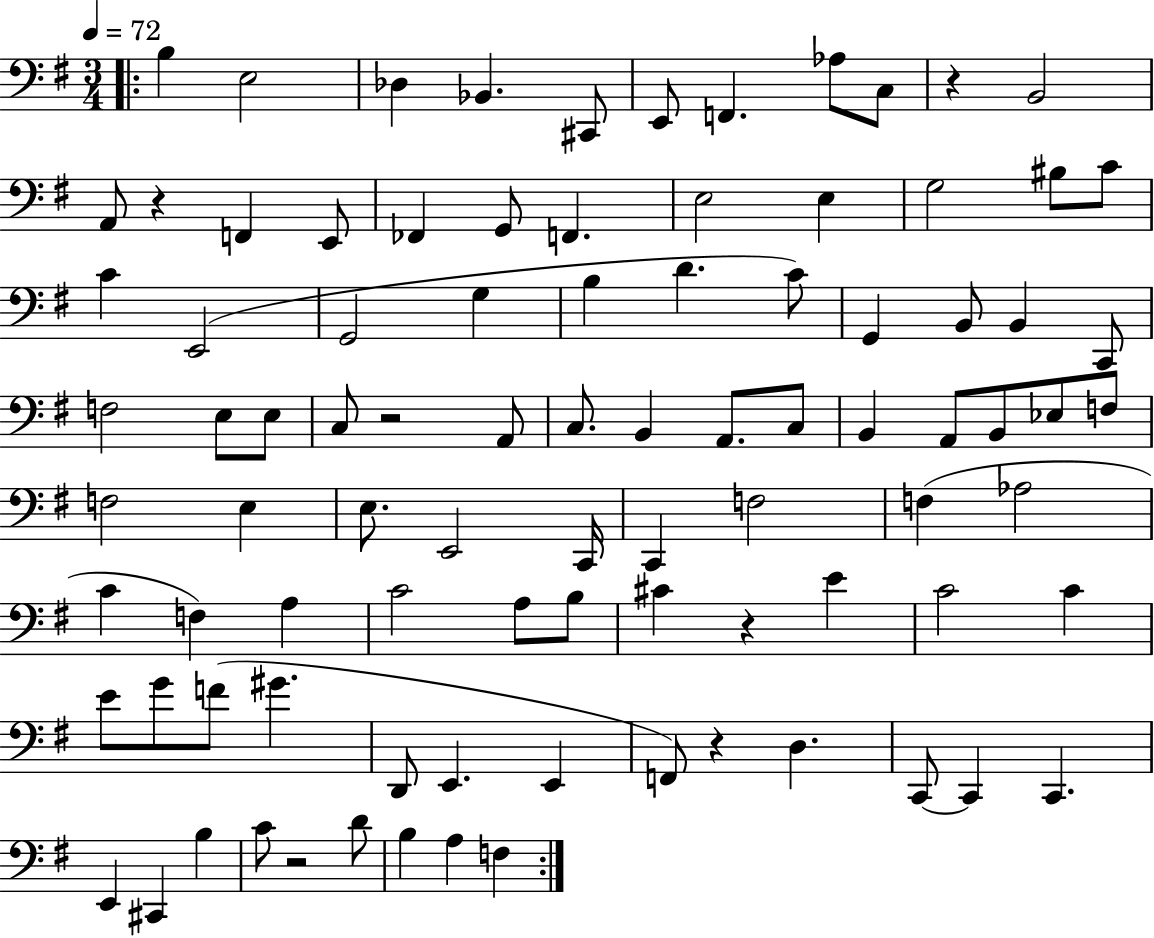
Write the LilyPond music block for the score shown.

{
  \clef bass
  \numericTimeSignature
  \time 3/4
  \key g \major
  \tempo 4 = 72
  \repeat volta 2 { \bar ".|:" b4 e2 | des4 bes,4. cis,8 | e,8 f,4. aes8 c8 | r4 b,2 | \break a,8 r4 f,4 e,8 | fes,4 g,8 f,4. | e2 e4 | g2 bis8 c'8 | \break c'4 e,2( | g,2 g4 | b4 d'4. c'8) | g,4 b,8 b,4 c,8 | \break f2 e8 e8 | c8 r2 a,8 | c8. b,4 a,8. c8 | b,4 a,8 b,8 ees8 f8 | \break f2 e4 | e8. e,2 c,16 | c,4 f2 | f4( aes2 | \break c'4 f4) a4 | c'2 a8 b8 | cis'4 r4 e'4 | c'2 c'4 | \break e'8 g'8 f'8( gis'4. | d,8 e,4. e,4 | f,8) r4 d4. | c,8~ c,4 c,4. | \break e,4 cis,4 b4 | c'8 r2 d'8 | b4 a4 f4 | }
}